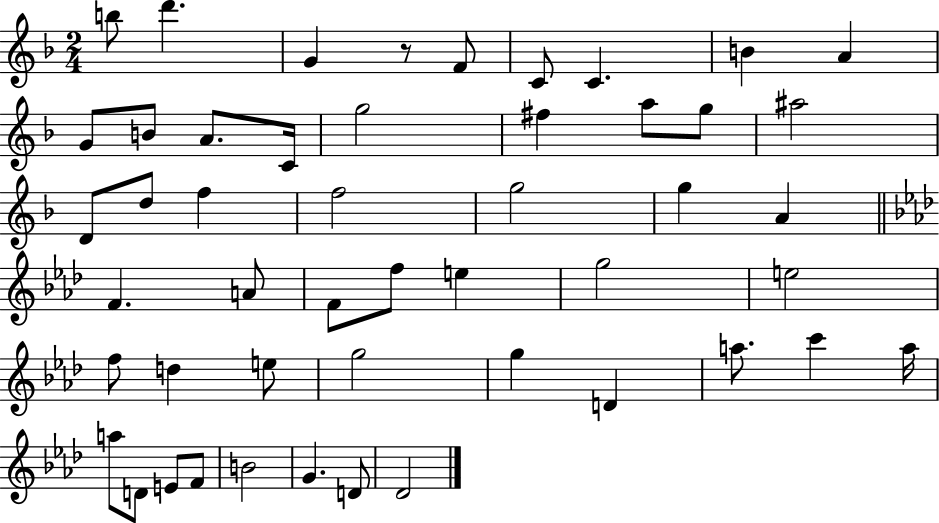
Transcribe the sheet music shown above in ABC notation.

X:1
T:
M:2/4
L:1/8
K:F
=b d'3 | G2 z F | C C3 | =B2 A2 |
G =B A3/2 C/2 | g4 | ^f2 a g | ^a4 |
D d f2 | f4 | g4 | g2 A2 ||
K:Fm
F3 =A | F f =e2 | g4 | =e4 |
f =d2 =e | g4 | g2 =D2 | =a3/2 c'2 =a/2 |
=a =D =E F | =B4 | G3 =D | D4 |]